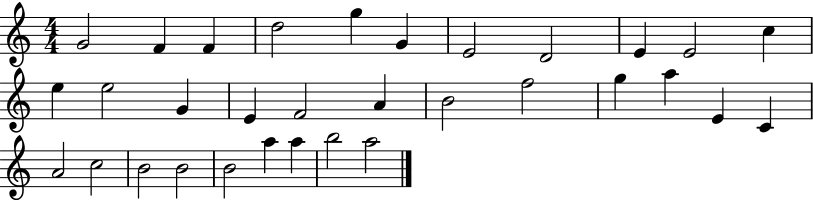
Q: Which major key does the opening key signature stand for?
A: C major